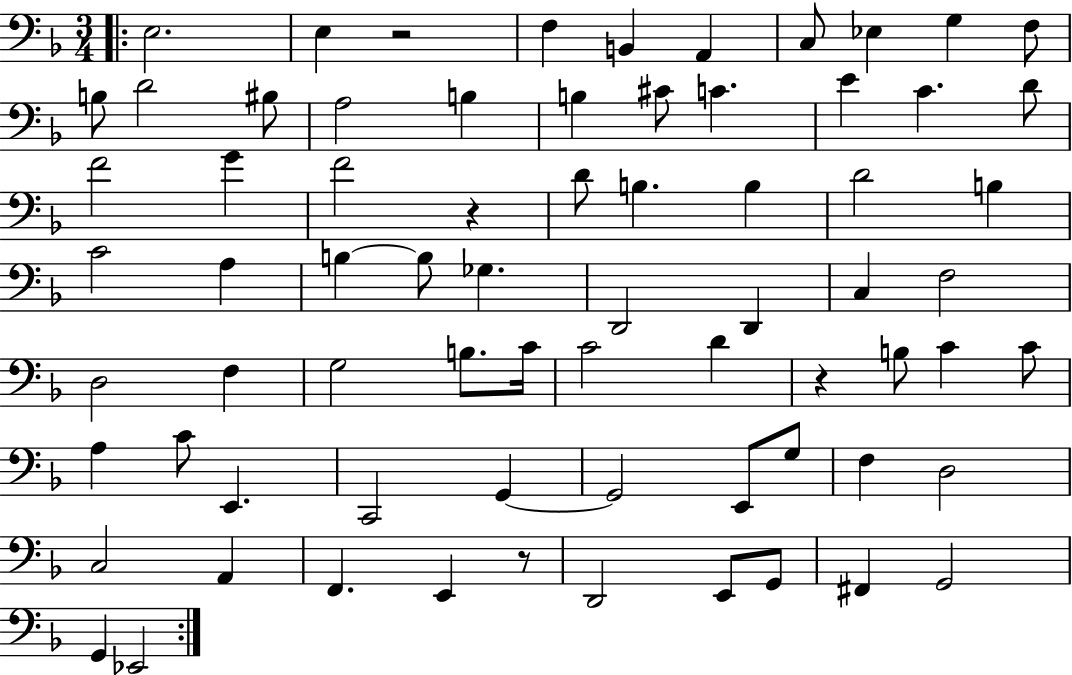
X:1
T:
M:3/4
L:1/8
K:F clef=bass
|: E,6 | E,2 z4 | F,2 =B,,2 A,,2 | C, _E,2 G,2 F, |
=B, D4 ^B, | A,4 =B,2 | =B,2 ^C =C3 | E2 C3 D |
F4 G2 | F4 z2 | D =B,3 =B,2 | D4 =B,2 |
C4 A,2 | =B,2- =B, _G,3 | D,,4 D,,2 | C,2 F,4 |
D,4 F,2 | G,4 =B,3/2 C/2 | C4 D2 | z2 =B, C2 C |
A,2 C E,,3 | C,,4 G,,2- | G,,4 E,, G, | F,2 D,4 |
C,4 A,,2 | F,,3 E,,2 z | D,,4 E,, G,, | ^F,,2 G,,4 |
G,,2 _E,,4 :|